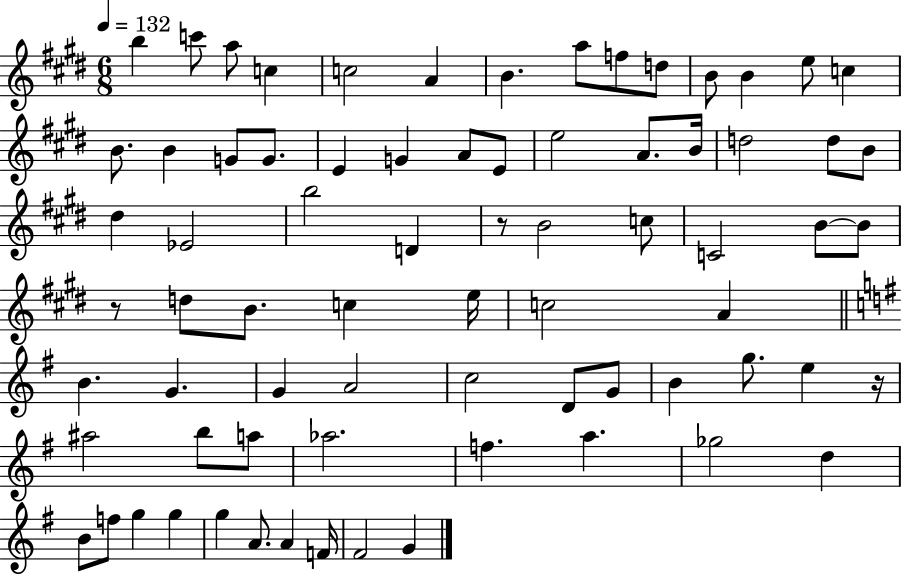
B5/q C6/e A5/e C5/q C5/h A4/q B4/q. A5/e F5/e D5/e B4/e B4/q E5/e C5/q B4/e. B4/q G4/e G4/e. E4/q G4/q A4/e E4/e E5/h A4/e. B4/s D5/h D5/e B4/e D#5/q Eb4/h B5/h D4/q R/e B4/h C5/e C4/h B4/e B4/e R/e D5/e B4/e. C5/q E5/s C5/h A4/q B4/q. G4/q. G4/q A4/h C5/h D4/e G4/e B4/q G5/e. E5/q R/s A#5/h B5/e A5/e Ab5/h. F5/q. A5/q. Gb5/h D5/q B4/e F5/e G5/q G5/q G5/q A4/e. A4/q F4/s F#4/h G4/q